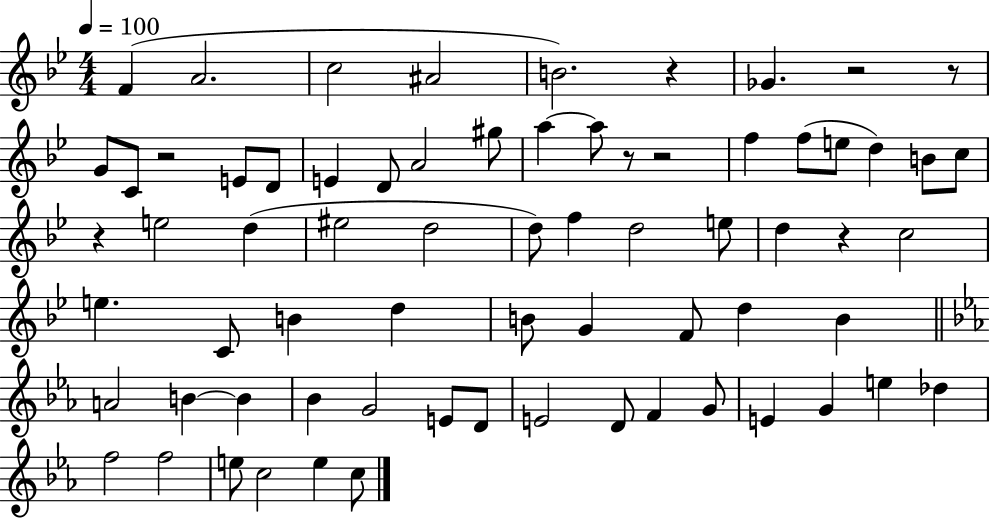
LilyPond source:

{
  \clef treble
  \numericTimeSignature
  \time 4/4
  \key bes \major
  \tempo 4 = 100
  f'4( a'2. | c''2 ais'2 | b'2.) r4 | ges'4. r2 r8 | \break g'8 c'8 r2 e'8 d'8 | e'4 d'8 a'2 gis''8 | a''4~ a''8 r8 r2 | f''4 f''8( e''8 d''4) b'8 c''8 | \break r4 e''2 d''4( | eis''2 d''2 | d''8) f''4 d''2 e''8 | d''4 r4 c''2 | \break e''4. c'8 b'4 d''4 | b'8 g'4 f'8 d''4 b'4 | \bar "||" \break \key c \minor a'2 b'4~ b'4 | bes'4 g'2 e'8 d'8 | e'2 d'8 f'4 g'8 | e'4 g'4 e''4 des''4 | \break f''2 f''2 | e''8 c''2 e''4 c''8 | \bar "|."
}